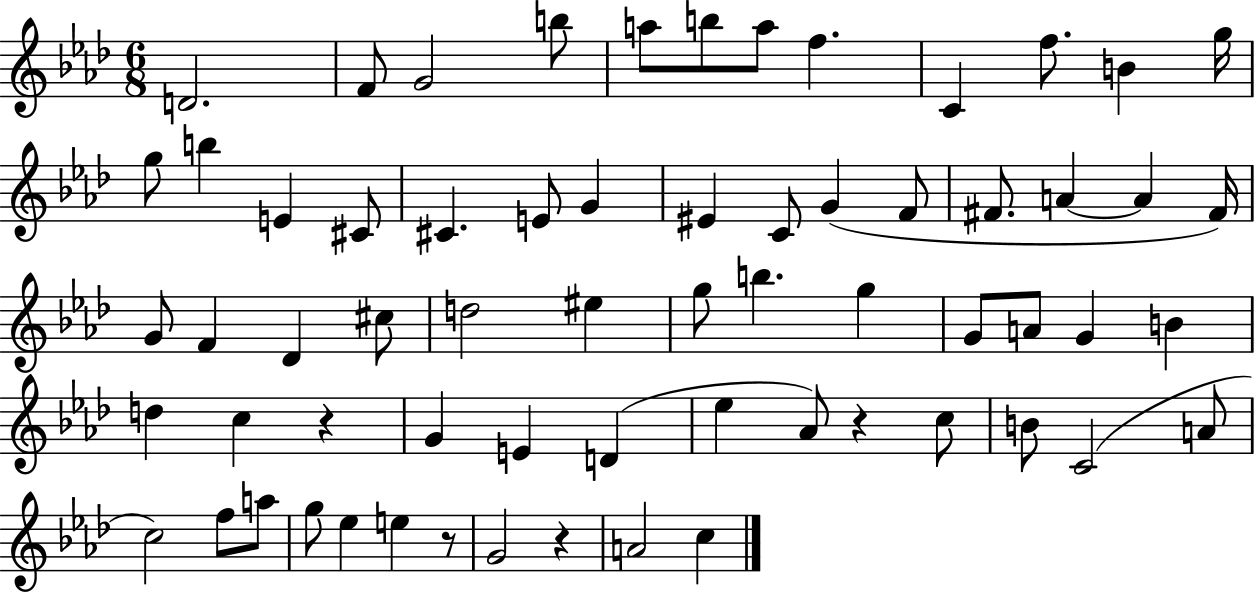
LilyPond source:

{
  \clef treble
  \numericTimeSignature
  \time 6/8
  \key aes \major
  d'2. | f'8 g'2 b''8 | a''8 b''8 a''8 f''4. | c'4 f''8. b'4 g''16 | \break g''8 b''4 e'4 cis'8 | cis'4. e'8 g'4 | eis'4 c'8 g'4( f'8 | fis'8. a'4~ a'4 fis'16) | \break g'8 f'4 des'4 cis''8 | d''2 eis''4 | g''8 b''4. g''4 | g'8 a'8 g'4 b'4 | \break d''4 c''4 r4 | g'4 e'4 d'4( | ees''4 aes'8) r4 c''8 | b'8 c'2( a'8 | \break c''2) f''8 a''8 | g''8 ees''4 e''4 r8 | g'2 r4 | a'2 c''4 | \break \bar "|."
}